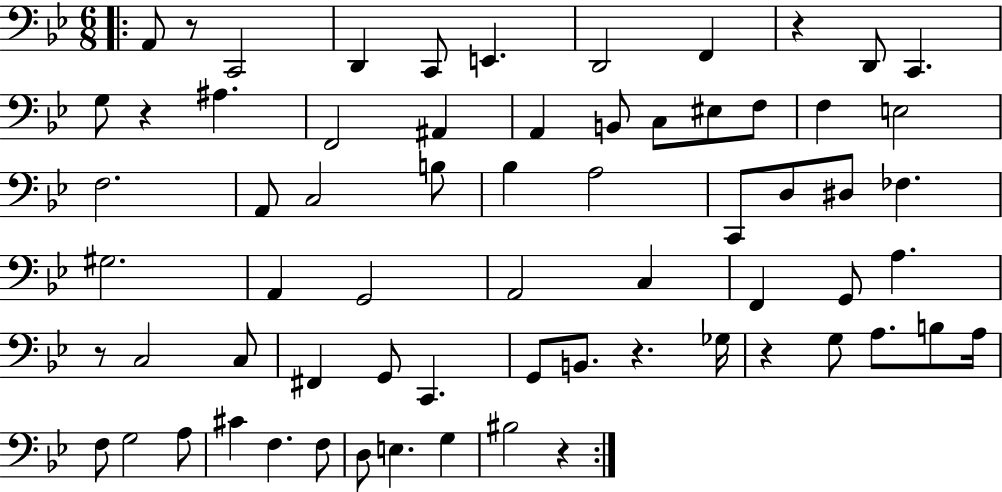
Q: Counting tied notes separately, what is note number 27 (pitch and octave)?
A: C2